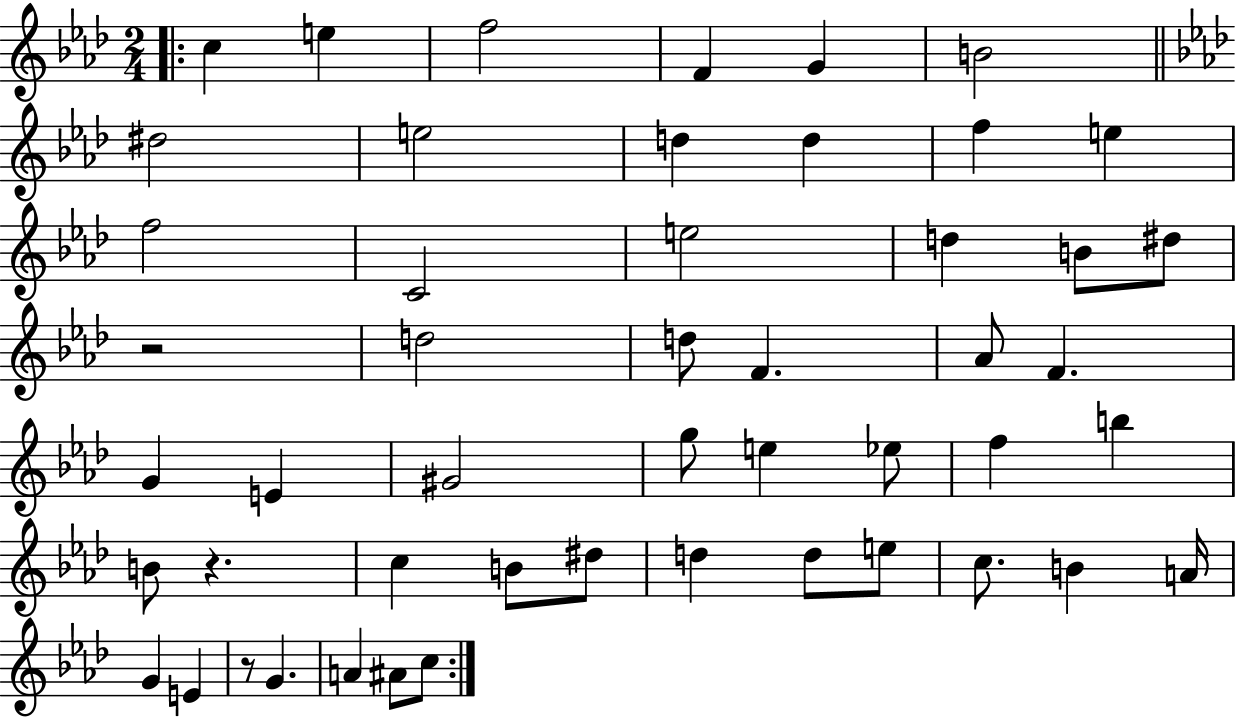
{
  \clef treble
  \numericTimeSignature
  \time 2/4
  \key aes \major
  \repeat volta 2 { \bar ".|:" c''4 e''4 | f''2 | f'4 g'4 | b'2 | \break \bar "||" \break \key aes \major dis''2 | e''2 | d''4 d''4 | f''4 e''4 | \break f''2 | c'2 | e''2 | d''4 b'8 dis''8 | \break r2 | d''2 | d''8 f'4. | aes'8 f'4. | \break g'4 e'4 | gis'2 | g''8 e''4 ees''8 | f''4 b''4 | \break b'8 r4. | c''4 b'8 dis''8 | d''4 d''8 e''8 | c''8. b'4 a'16 | \break g'4 e'4 | r8 g'4. | a'4 ais'8 c''8 | }
}